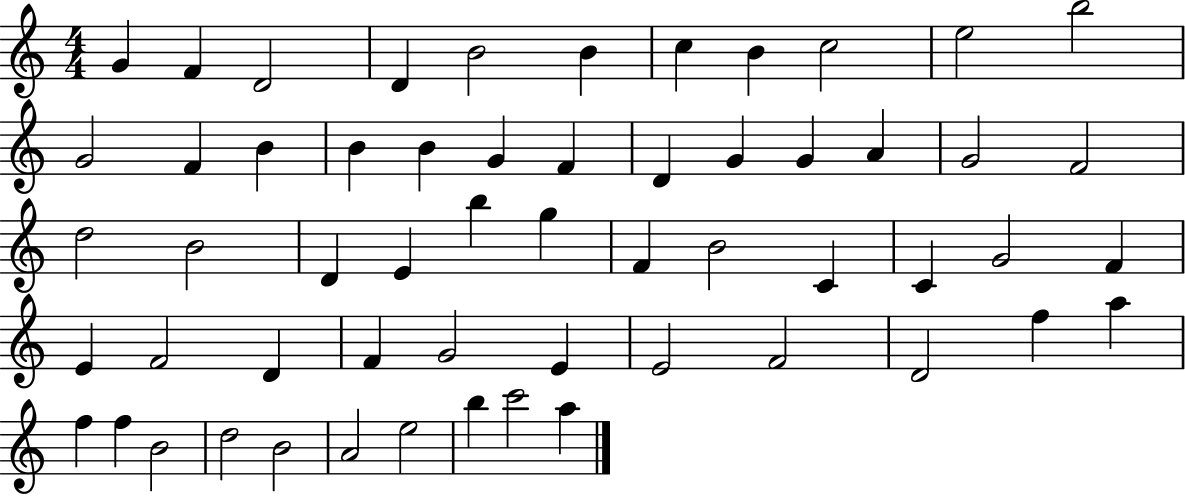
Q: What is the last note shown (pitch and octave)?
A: A5